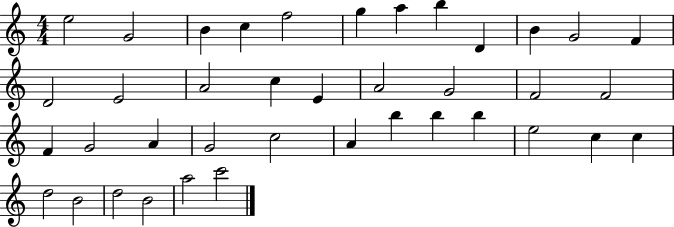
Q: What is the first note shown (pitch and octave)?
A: E5